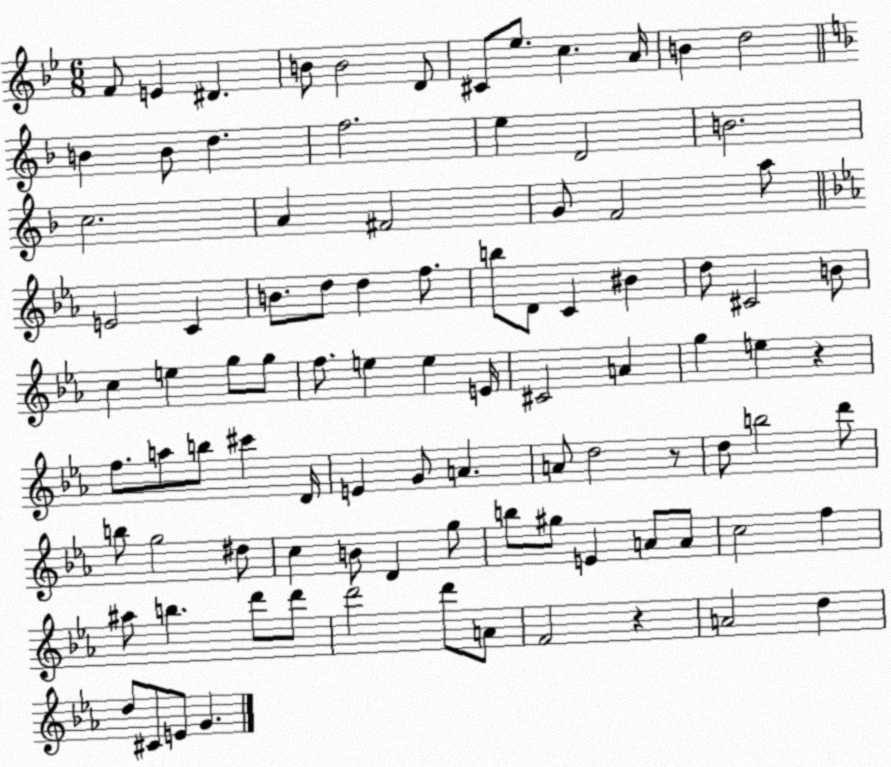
X:1
T:
M:6/8
L:1/8
K:Bb
F =E2 ^D3 | =B =B4 D | ^C e3/2 =c3 A/2 | =B2 d4 ||
K:F
=B2 =B d3 | f6 | e2 D4 | =B6 |
c6 | A2 ^F4 | G F4 a ||
K:Eb
=E4 C2 | =B3/2 d d2 f3/2 | =b D C2 ^B2 | d ^C4 =B |
c2 =e2 g g | f3/2 =e2 =e2 =E/2 | ^C4 =A2 | g2 =e2 z2 |
f3/2 =a =b ^c'2 D/2 | =E2 G =A3 | =A d4 z | d =b4 d' |
=b g4 ^d | c2 =B D2 g | =b ^g =E2 =A =A | c4 f2 |
^a =b3 d' d' | d'4 d' =A | F4 z2 | =A4 d2 |
d ^C =E G3 |]